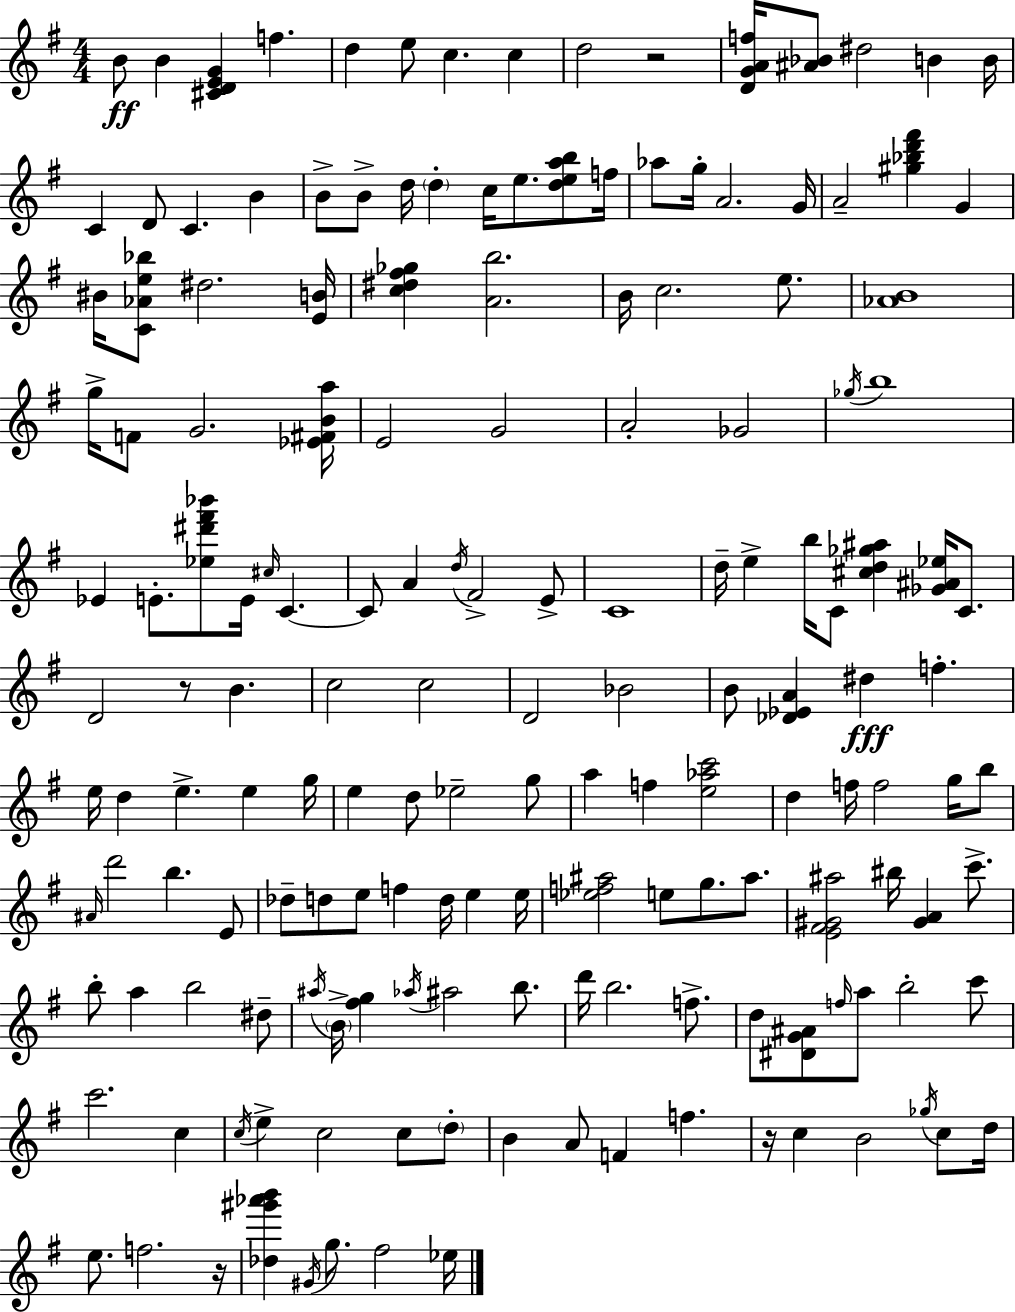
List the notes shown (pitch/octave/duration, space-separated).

B4/e B4/q [C#4,D4,E4,G4]/q F5/q. D5/q E5/e C5/q. C5/q D5/h R/h [D4,G4,A4,F5]/s [A#4,Bb4]/e D#5/h B4/q B4/s C4/q D4/e C4/q. B4/q B4/e B4/e D5/s D5/q C5/s E5/e. [D5,E5,A5,B5]/e F5/s Ab5/e G5/s A4/h. G4/s A4/h [G#5,Bb5,D6,F#6]/q G4/q B#4/s [C4,Ab4,E5,Bb5]/e D#5/h. [E4,B4]/s [C5,D#5,F#5,Gb5]/q [A4,B5]/h. B4/s C5/h. E5/e. [Ab4,B4]/w G5/s F4/e G4/h. [Eb4,F#4,B4,A5]/s E4/h G4/h A4/h Gb4/h {Gb5/s} B5/w Eb4/q E4/e. [Eb5,D#6,F#6,Bb6]/e E4/s {C#5/s} C4/q. C4/e A4/q {D5/s} F#4/h E4/e C4/w D5/s E5/q B5/s C4/e [C#5,D5,Gb5,A#5]/q [Gb4,A#4,Eb5]/s C4/e. D4/h R/e B4/q. C5/h C5/h D4/h Bb4/h B4/e [Db4,Eb4,A4]/q D#5/q F5/q. E5/s D5/q E5/q. E5/q G5/s E5/q D5/e Eb5/h G5/e A5/q F5/q [E5,Ab5,C6]/h D5/q F5/s F5/h G5/s B5/e {A#4/s} D6/h B5/q. E4/e Db5/e D5/e E5/e F5/q D5/s E5/q E5/s [Eb5,F5,A#5]/h E5/e G5/e. A#5/e. [E4,F#4,G#4,A#5]/h B#5/s [G#4,A4]/q C6/e. B5/e A5/q B5/h D#5/e {A#5/s} B4/s [F#5,G5]/q {Ab5/s} A#5/h B5/e. D6/s B5/h. F5/e. D5/e [D#4,G4,A#4]/e {F5/s} A5/e B5/h C6/e C6/h. C5/q {C5/s} E5/q C5/h C5/e D5/e B4/q A4/e F4/q F5/q. R/s C5/q B4/h {Gb5/s} C5/e D5/s E5/e. F5/h. R/s [Db5,G#6,Ab6,B6]/q {G#4/s} G5/e. F#5/h Eb5/s